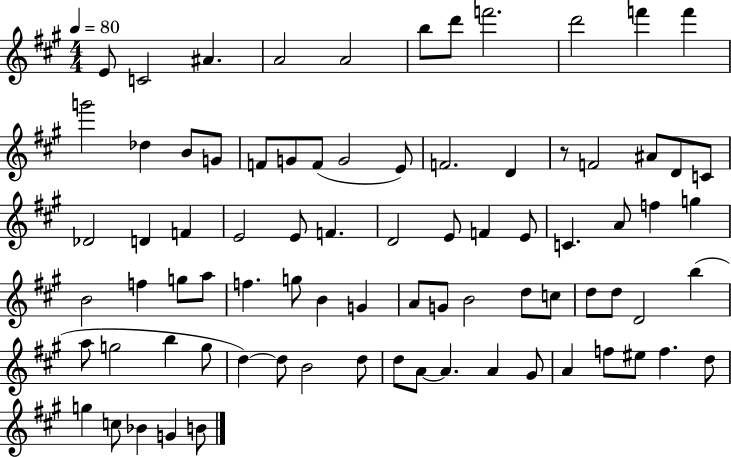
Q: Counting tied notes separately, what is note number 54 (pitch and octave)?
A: D5